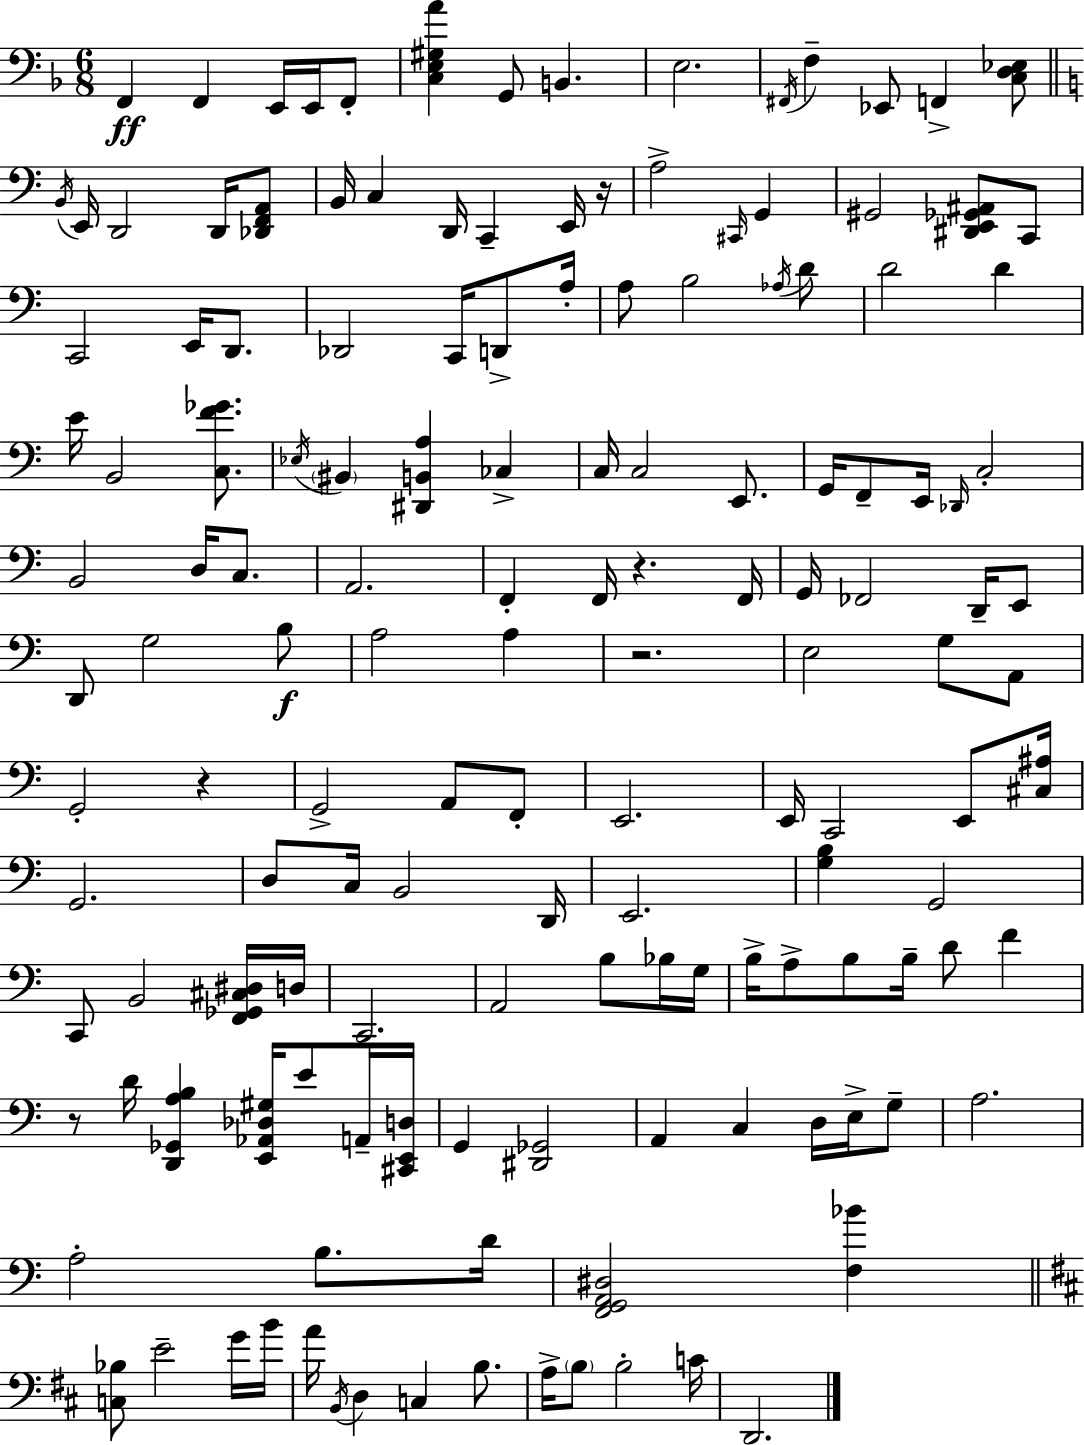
F2/q F2/q E2/s E2/s F2/e [C3,E3,G#3,A4]/q G2/e B2/q. E3/h. {F#2/s} F3/q Eb2/e F2/q [C3,D3,Eb3]/e {B2/s} E2/s D2/h D2/s [Db2,F2,A2]/e B2/s C3/q D2/s C2/q E2/s R/s A3/h {C#2/s} G2/q G#2/h [D#2,E2,Gb2,A#2]/e C2/e C2/h E2/s D2/e. Db2/h C2/s D2/e A3/s A3/e B3/h {Ab3/s} D4/e D4/h D4/q E4/s B2/h [C3,F4,Gb4]/e. {Eb3/s} B#2/q [D#2,B2,A3]/q Cb3/q C3/s C3/h E2/e. G2/s F2/e E2/s {Db2/s} C3/h B2/h D3/s C3/e. A2/h. F2/q F2/s R/q. F2/s G2/s Fb2/h D2/s E2/e D2/e G3/h B3/e A3/h A3/q R/h. E3/h G3/e A2/e G2/h R/q G2/h A2/e F2/e E2/h. E2/s C2/h E2/e [C#3,A#3]/s G2/h. D3/e C3/s B2/h D2/s E2/h. [G3,B3]/q G2/h C2/e B2/h [F2,Gb2,C#3,D#3]/s D3/s C2/h. A2/h B3/e Bb3/s G3/s B3/s A3/e B3/e B3/s D4/e F4/q R/e D4/s [D2,Gb2,A3,B3]/q [E2,Ab2,Db3,G#3]/s E4/e A2/s [C#2,E2,D3]/s G2/q [D#2,Gb2]/h A2/q C3/q D3/s E3/s G3/e A3/h. A3/h B3/e. D4/s [F2,G2,A2,D#3]/h [F3,Bb4]/q [C3,Bb3]/e E4/h G4/s B4/s A4/s {B2/s} D3/q C3/q B3/e. A3/s B3/e B3/h C4/s D2/h.